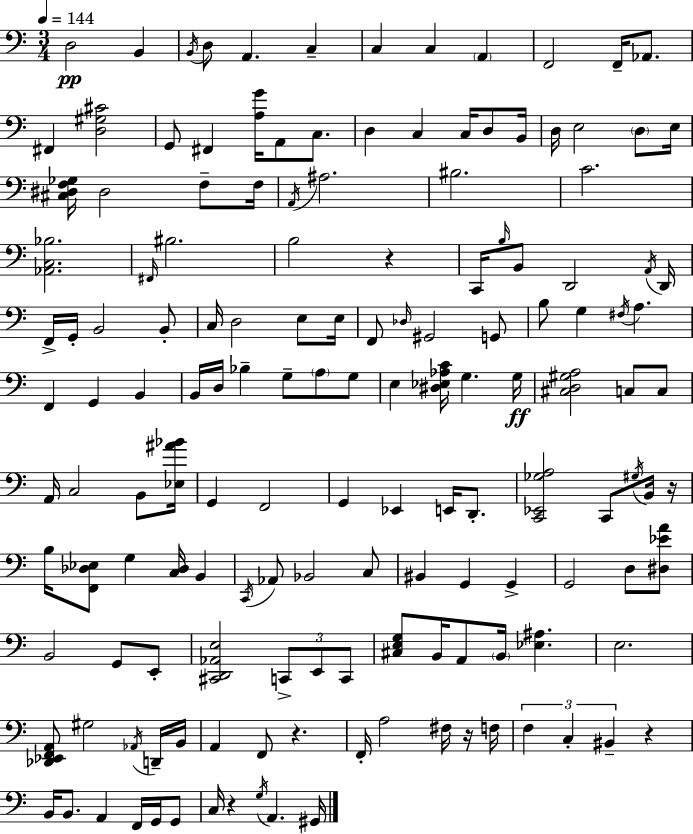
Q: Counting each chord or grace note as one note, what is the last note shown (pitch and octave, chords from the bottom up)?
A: G#2